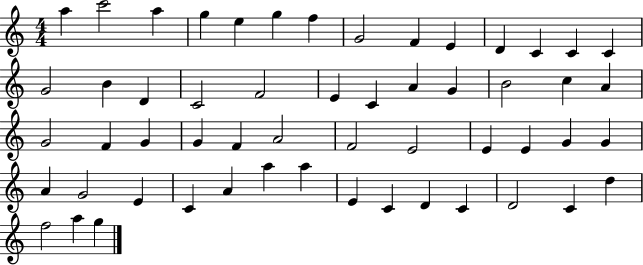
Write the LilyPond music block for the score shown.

{
  \clef treble
  \numericTimeSignature
  \time 4/4
  \key c \major
  a''4 c'''2 a''4 | g''4 e''4 g''4 f''4 | g'2 f'4 e'4 | d'4 c'4 c'4 c'4 | \break g'2 b'4 d'4 | c'2 f'2 | e'4 c'4 a'4 g'4 | b'2 c''4 a'4 | \break g'2 f'4 g'4 | g'4 f'4 a'2 | f'2 e'2 | e'4 e'4 g'4 g'4 | \break a'4 g'2 e'4 | c'4 a'4 a''4 a''4 | e'4 c'4 d'4 c'4 | d'2 c'4 d''4 | \break f''2 a''4 g''4 | \bar "|."
}